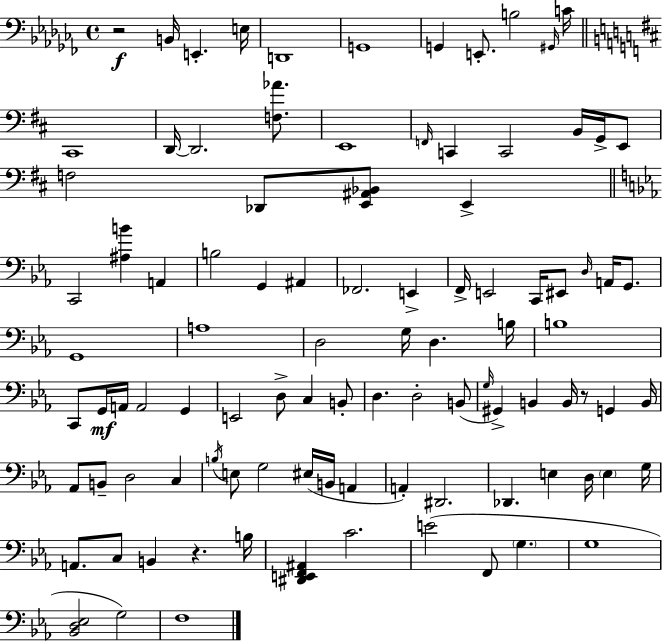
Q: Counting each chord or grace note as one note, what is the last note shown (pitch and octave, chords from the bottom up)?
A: F3